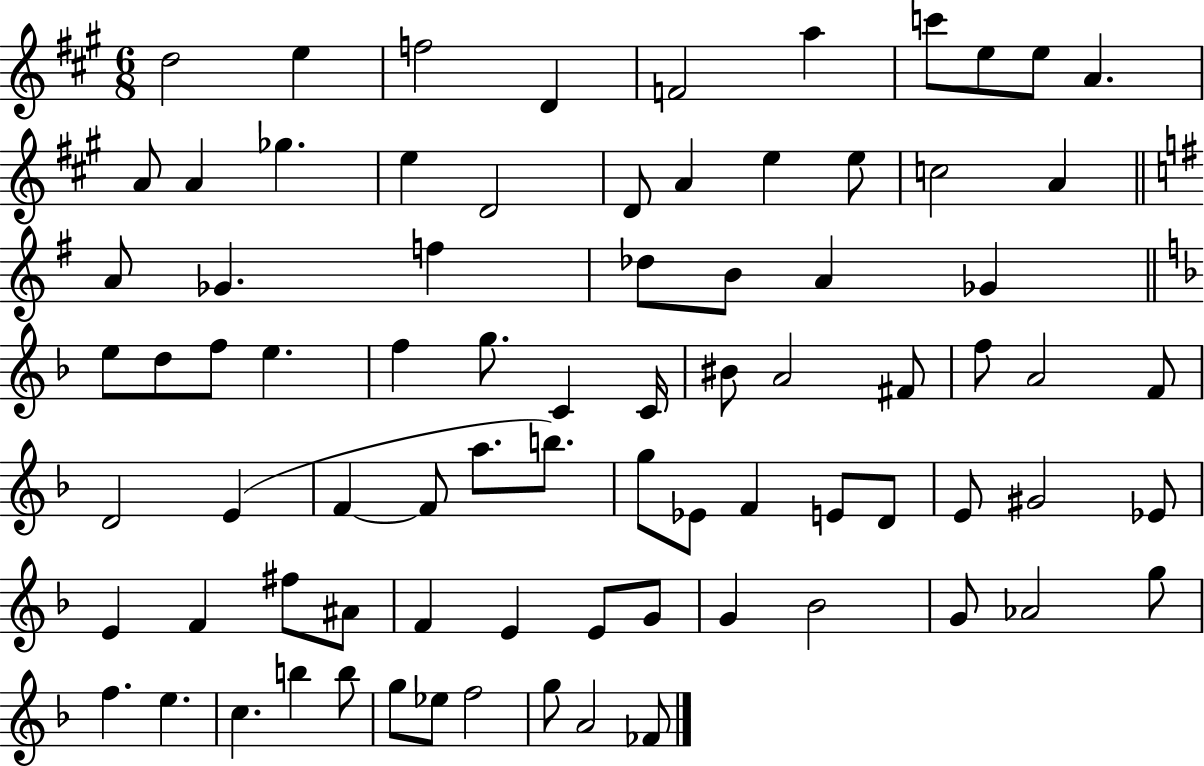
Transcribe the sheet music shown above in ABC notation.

X:1
T:
M:6/8
L:1/8
K:A
d4 e2 | =f4 D2 | =F4 a2 | =c' e e A3 |
A A2 _g3 | e2 D4 | D A2 e2 e | =c4 A2 ||
K:Em
A _G3 =f2 | _d B A2 _G2 ||
K:Dm
e d f e3 | f2 g3/2 C2 C/2 | ^B A4 ^F | f A4 F |
D4 (E2 | F2- F a3/2 =b3/2) | g _E F2 =E D | E ^G4 _E |
E2 F2 ^f ^A | F2 E2 E G | G2 B4 | G _A4 g |
f3 e3 | c3 =b2 =b | g _e f4 | g A4 _F |]